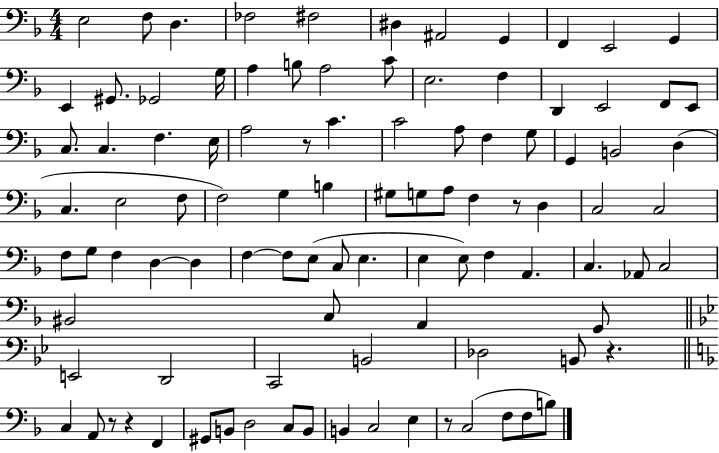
E3/h F3/e D3/q. Fb3/h F#3/h D#3/q A#2/h G2/q F2/q E2/h G2/q E2/q G#2/e. Gb2/h G3/s A3/q B3/e A3/h C4/e E3/h. F3/q D2/q E2/h F2/e E2/e C3/e. C3/q. F3/q. E3/s A3/h R/e C4/q. C4/h A3/e F3/q G3/e G2/q B2/h D3/q C3/q. E3/h F3/e F3/h G3/q B3/q G#3/e G3/e A3/e F3/q R/e D3/q C3/h C3/h F3/e G3/e F3/q D3/q D3/q F3/q F3/e E3/e C3/e E3/q. E3/q E3/e F3/q A2/q. C3/q. Ab2/e C3/h B#2/h C3/e A2/q G2/e E2/h D2/h C2/h B2/h Db3/h B2/e R/q. C3/q A2/e R/e R/q F2/q G#2/e B2/e D3/h C3/e B2/e B2/q C3/h E3/q R/e C3/h F3/e F3/e B3/e